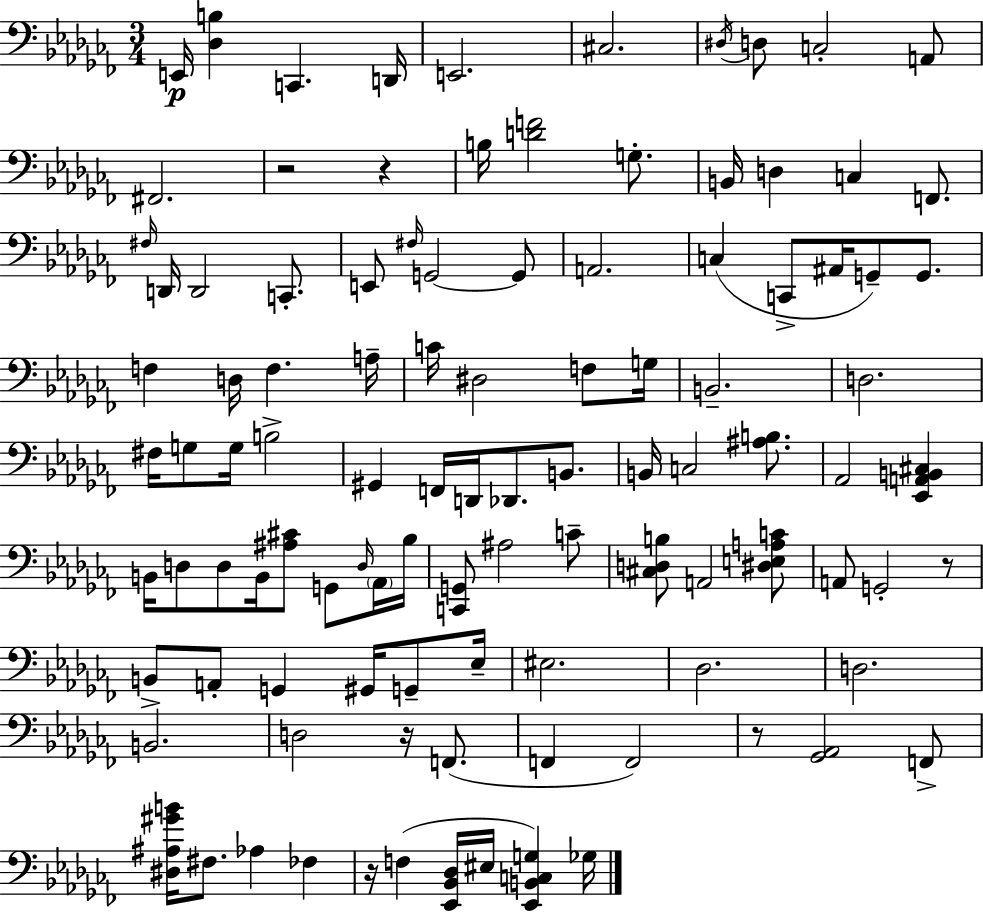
{
  \clef bass
  \numericTimeSignature
  \time 3/4
  \key aes \minor
  e,16\p <des b>4 c,4. d,16 | e,2. | cis2. | \acciaccatura { dis16 } d8 c2-. a,8 | \break fis,2. | r2 r4 | b16 <d' f'>2 g8.-. | b,16 d4 c4 f,8. | \break \grace { fis16 } d,16 d,2 c,8.-. | e,8 \grace { fis16 } g,2~ g,8 | a,2. | c4( c,8-> ais,16 g,8--) g,8. | \break f4 d16 f4. a16-- | c'16 dis2 f8 g16 | b,2.-- | d2. | \break fis16 g8 g16 b2-> | gis,4 f,16 d,16 des,8. b,8. | b,16 c2 <ais b>8. | aes,2 <ees, a, b, cis>4 | \break b,16 d8 d8 b,16 <ais cis'>8 g,8 \grace { d16 } \parenthesize aes,16 bes16 | <c, g,>8 ais2 c'8-- | <cis d b>8 a,2 <dis e a c'>8 | a,8 g,2-. r8 | \break b,8-> a,8-. g,4 gis,16 g,8-- ees16-- | eis2. | des2. | d2. | \break b,2. | d2 r16 f,8.( | f,4 f,2) | r8 <ges, aes,>2 f,8-> | \break <dis ais gis' b'>16 fis8. aes4 fes4 | r16 f4( <ees, bes, des>16 eis16 <ees, b, c g>4) ges16 | \bar "|."
}